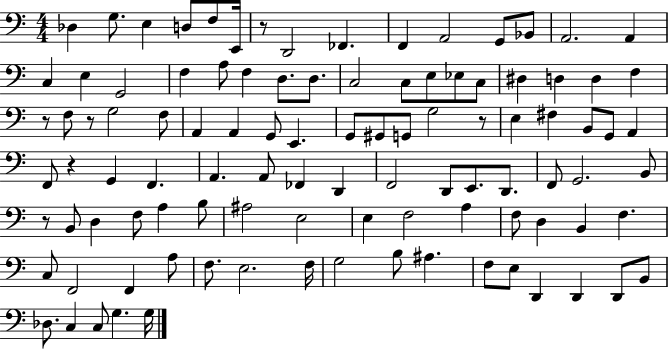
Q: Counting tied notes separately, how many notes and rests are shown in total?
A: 102